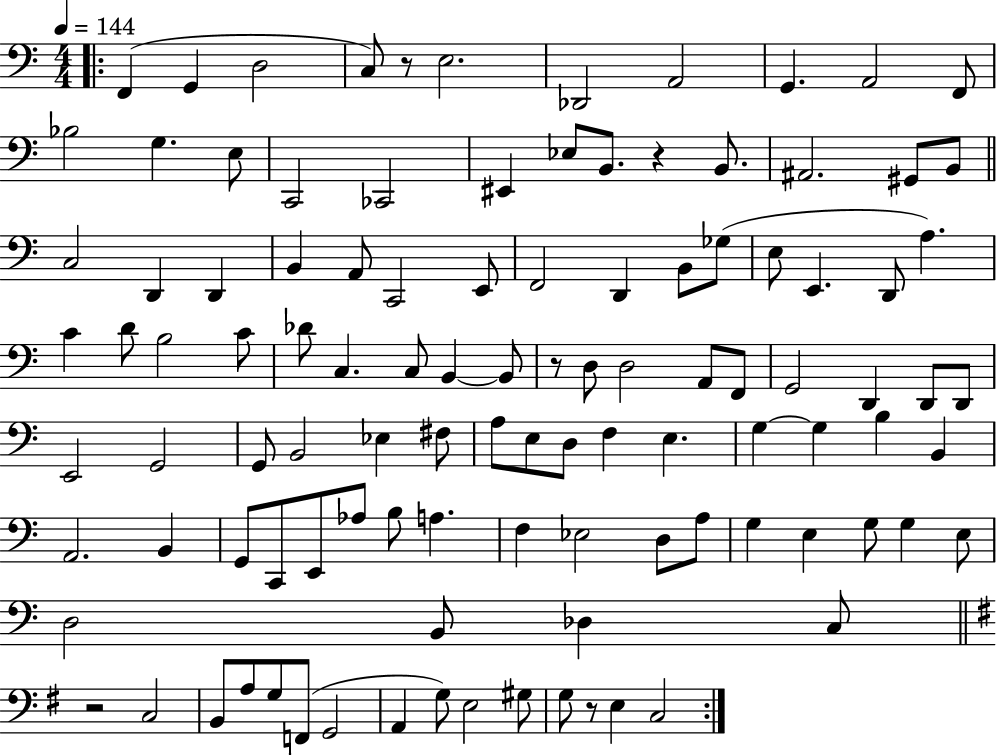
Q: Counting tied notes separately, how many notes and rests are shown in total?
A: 108